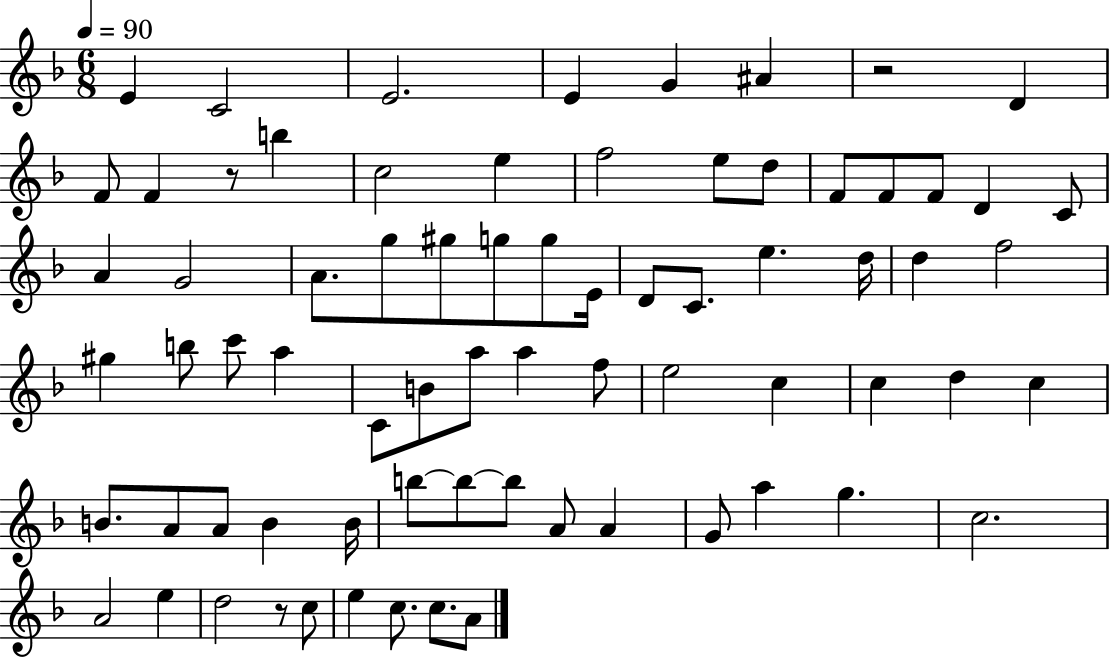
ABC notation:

X:1
T:
M:6/8
L:1/8
Q:1/4=90
K:F
E2 C4 | E6 | E2 G2 ^A2 | z4 D2 |
F F2 z =b2 | c4 e2 | f4 e d | F F F D2 C |
A2 G4 | A3/2 g ^g =g =g E/2 | D C3/2 e3 d/2 | d2 f4 |
^g2 =b c' a2 | C =B a a2 f | e4 c2 | c2 d2 c2 |
=B3/2 A A =B2 =B/2 | =b- =b- =b A A2 | G a2 g3 | c6 |
A4 e2 | d4 z c | e2 c3/2 c3/2 A |]